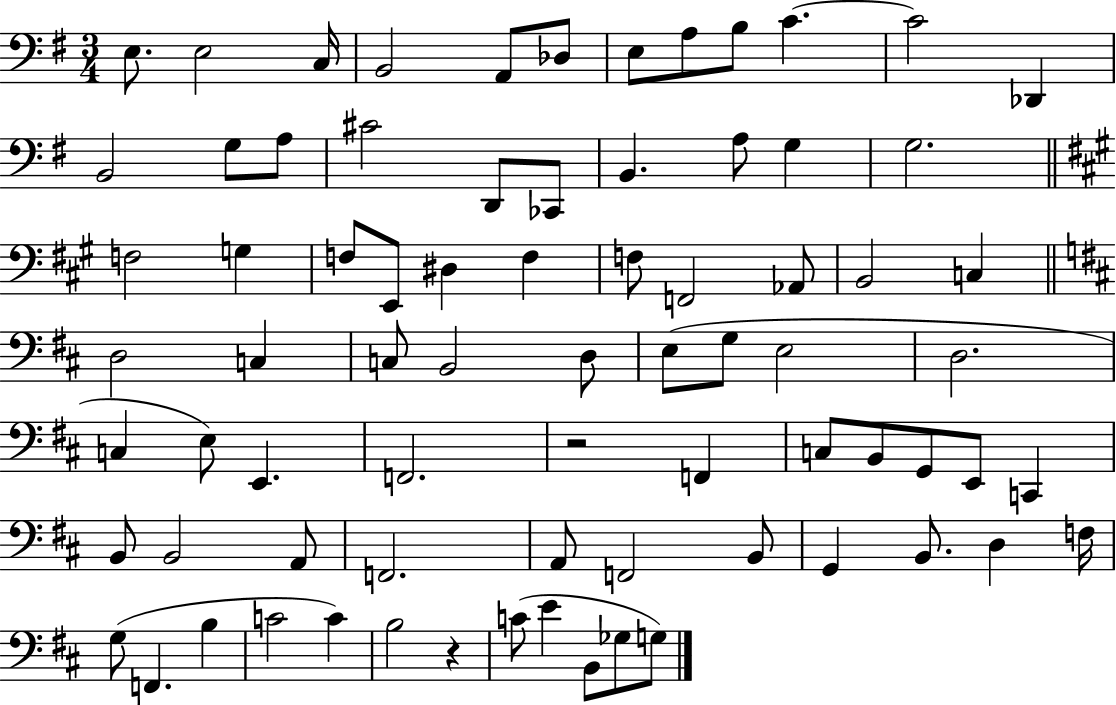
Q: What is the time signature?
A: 3/4